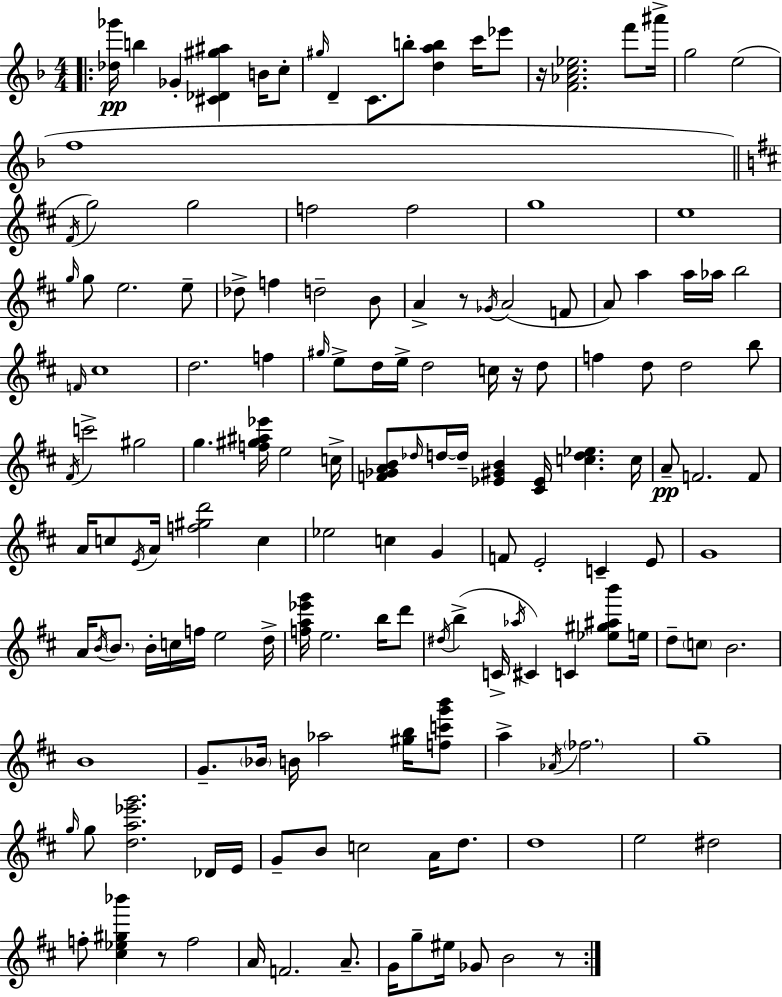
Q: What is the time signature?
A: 4/4